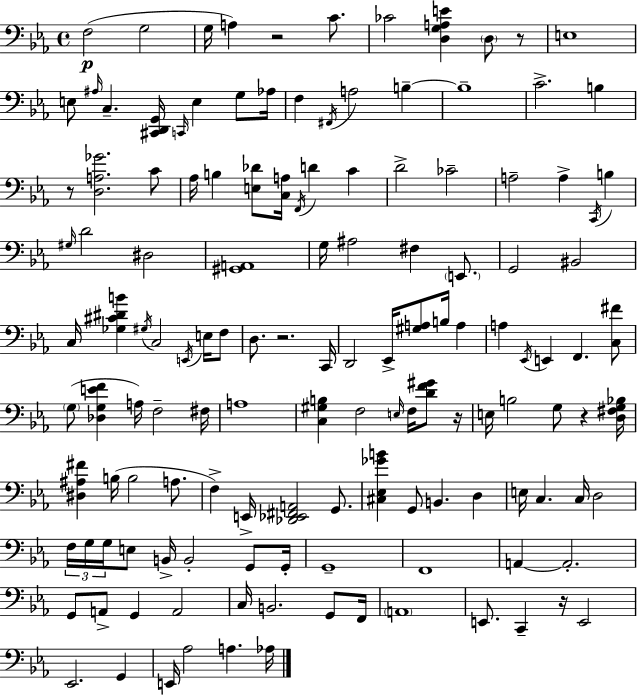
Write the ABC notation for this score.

X:1
T:
M:C
L:1/8
K:Eb clef=bass
(!p!F,4 G,4 | G,/2 =A,2) z4 C3/2 | _C4 [D,G,=A,=E]2 D, z | =E,8 |
=E, {^A,/2} !tenuto!C,3 [^C,,D,,G,,]/2 {=C,,/2} =E,2 G, _A,/2 | F,2 {/^F,,/2} =A,4 !tenuto!=B,2- | !tenuto!=B,8 | !accent!C6 =B,2 |
z [D,=A,_G]6 C | A,/2 =B,2 [=E,_D] [C,=A,]/2 {/F,,/2} =D2 C2 | !accent!D4 !tenuto!_C4 | !tenuto!=A,4 !accent!=A,2 {/C,,/2} =B,2 |
{^G,/2} D4 ^D,4 | [^G,,=A,,]8 | G,/2 ^A,4 ^F,2 =E,,3/2 | G,,4 ^B,,4 |
C,/2 [_G,^C^D=B]2 {/^G,/2} =C,4 {/=E,,/2} =E,/2 F, | D,3/2 z6 C,,/2 | D,,4 !accent!E,,/2 [^G,=A,] =B,/2 =A,2 | =A,2 {/E,,/2} =E,,2 F,,3 [C,^F] |
(G, [_D,G,=EF]2 =A,/2) !tenuto!F,4 ^F,/2 | =A,8 | [C,^G,=B,]2 F,4 {=E,/2} F,/2 [DF^G] z/2 | =E,/2 =B,4 G, z2 [D,^F,G,_B,]/2 |
[^D,^A,^F]2 (=B,/2 =B,4 =A,3/2 | !accent!F,2) !accent!=E,,/2 [_D,,_E,,^F,,=A,,]4 G,,3/2 | [^C,E,_G=B]2 =G,, =B,,3 D,2 | =E,/2 C,3 C,/2 D,4 |
(3F,/2 G,/2 G,/2 =E, !accent!=B,,/2 .=B,,4 G,, .G,,/2 | !tenuto!G,,8 | F,,8 | =A,,2- .=A,,6 |
G,, !accent!=A,, G,,2 =A,,4 | C,/2 =B,,6 G,, F,,/2 | =A,,8 | =E,,3/2 !tenuto!C,,2 z/2 =E,,4 |
E,,6 G,,2 | =E,,/2 A,4 =A,3 _A,/2 |]